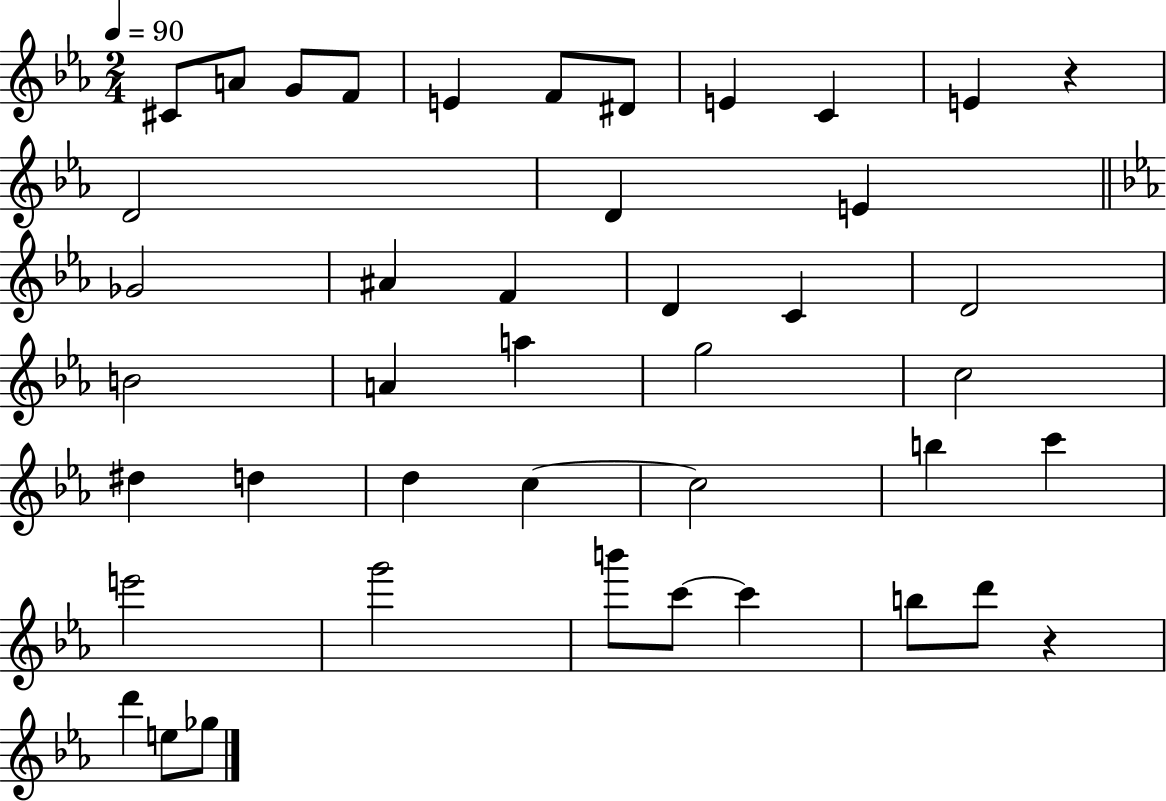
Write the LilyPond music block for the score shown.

{
  \clef treble
  \numericTimeSignature
  \time 2/4
  \key ees \major
  \tempo 4 = 90
  cis'8 a'8 g'8 f'8 | e'4 f'8 dis'8 | e'4 c'4 | e'4 r4 | \break d'2 | d'4 e'4 | \bar "||" \break \key c \minor ges'2 | ais'4 f'4 | d'4 c'4 | d'2 | \break b'2 | a'4 a''4 | g''2 | c''2 | \break dis''4 d''4 | d''4 c''4~ | c''2 | b''4 c'''4 | \break e'''2 | g'''2 | b'''8 c'''8~ c'''4 | b''8 d'''8 r4 | \break d'''4 e''8 ges''8 | \bar "|."
}